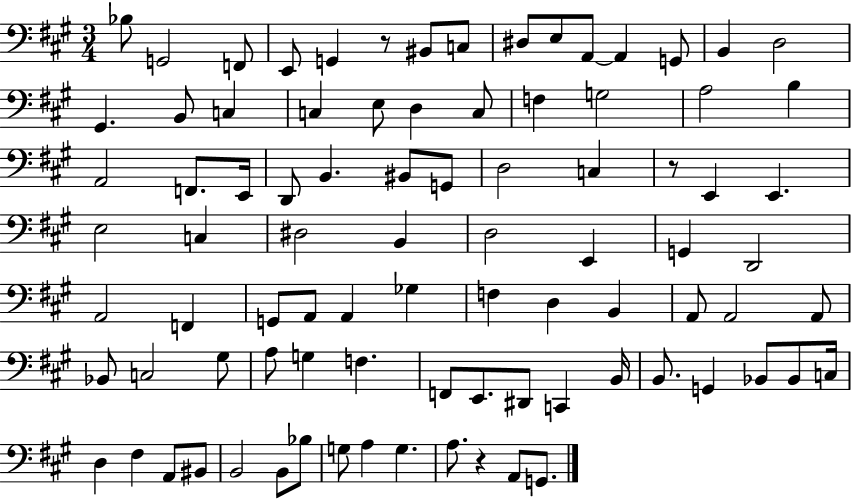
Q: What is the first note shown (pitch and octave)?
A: Bb3